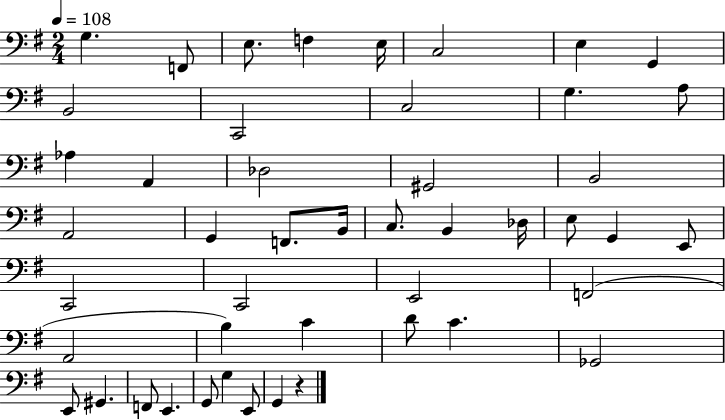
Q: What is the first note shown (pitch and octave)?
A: G3